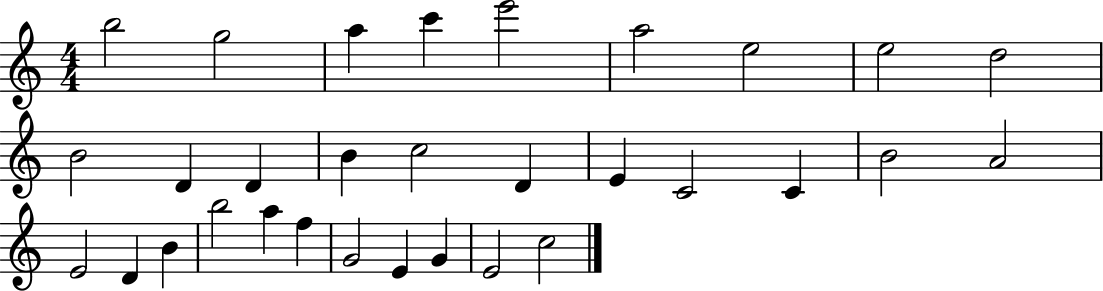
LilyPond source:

{
  \clef treble
  \numericTimeSignature
  \time 4/4
  \key c \major
  b''2 g''2 | a''4 c'''4 e'''2 | a''2 e''2 | e''2 d''2 | \break b'2 d'4 d'4 | b'4 c''2 d'4 | e'4 c'2 c'4 | b'2 a'2 | \break e'2 d'4 b'4 | b''2 a''4 f''4 | g'2 e'4 g'4 | e'2 c''2 | \break \bar "|."
}